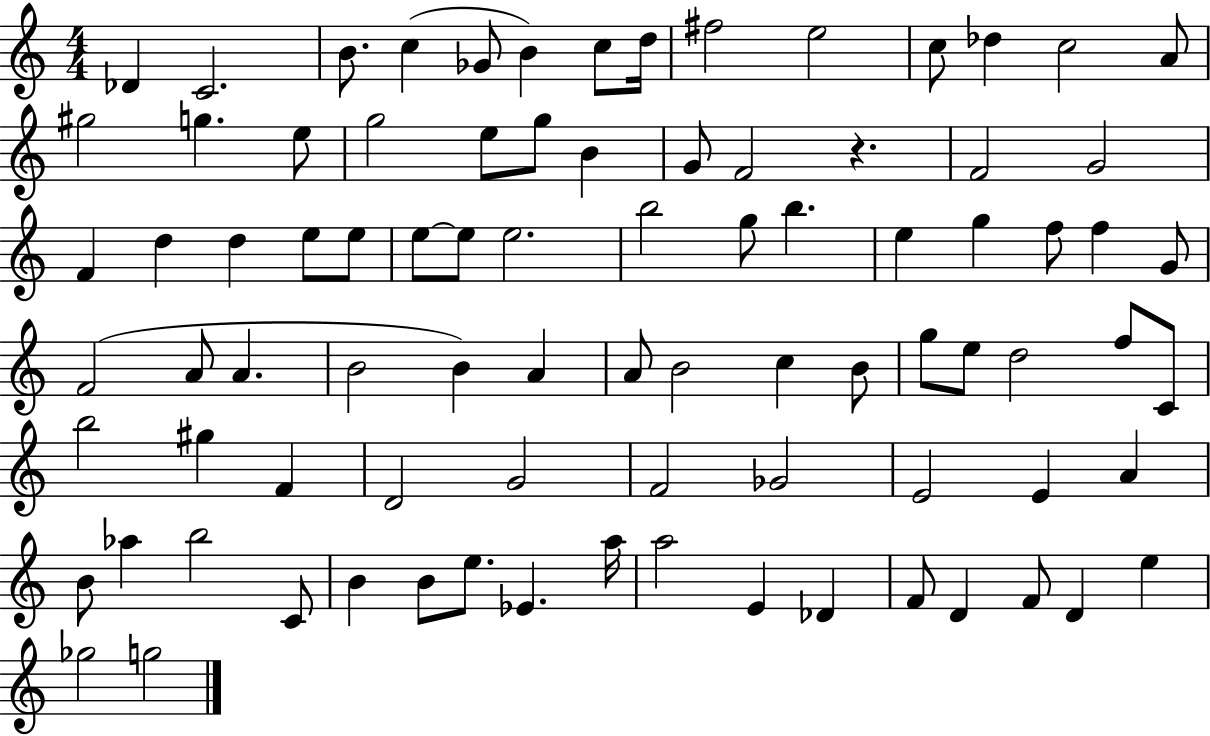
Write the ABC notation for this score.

X:1
T:
M:4/4
L:1/8
K:C
_D2 C6 | B3/2 (c2 _G B2) c d/2 | ^f4 e4 | c _d2 c4 A |
^g4 =g3 e | g4 e g B2 | G F4 z3 | F4 G4 |
F2 d2 d2 e e | e- e e6 | b4 g b3 | e2 g2 f f2 G |
(F4 A A3 | B4 B2) A2 | A B4 c2 B | g e d4 f C |
b4 ^g2 F2 | D4 G4 | F4 _G4 | E4 E2 A2 |
B _a2 b4 C | B2 B e3/2 _E3 a/2 | a4 E2 _D2 | F D2 F D2 e2 |
_g4 =g4 |]